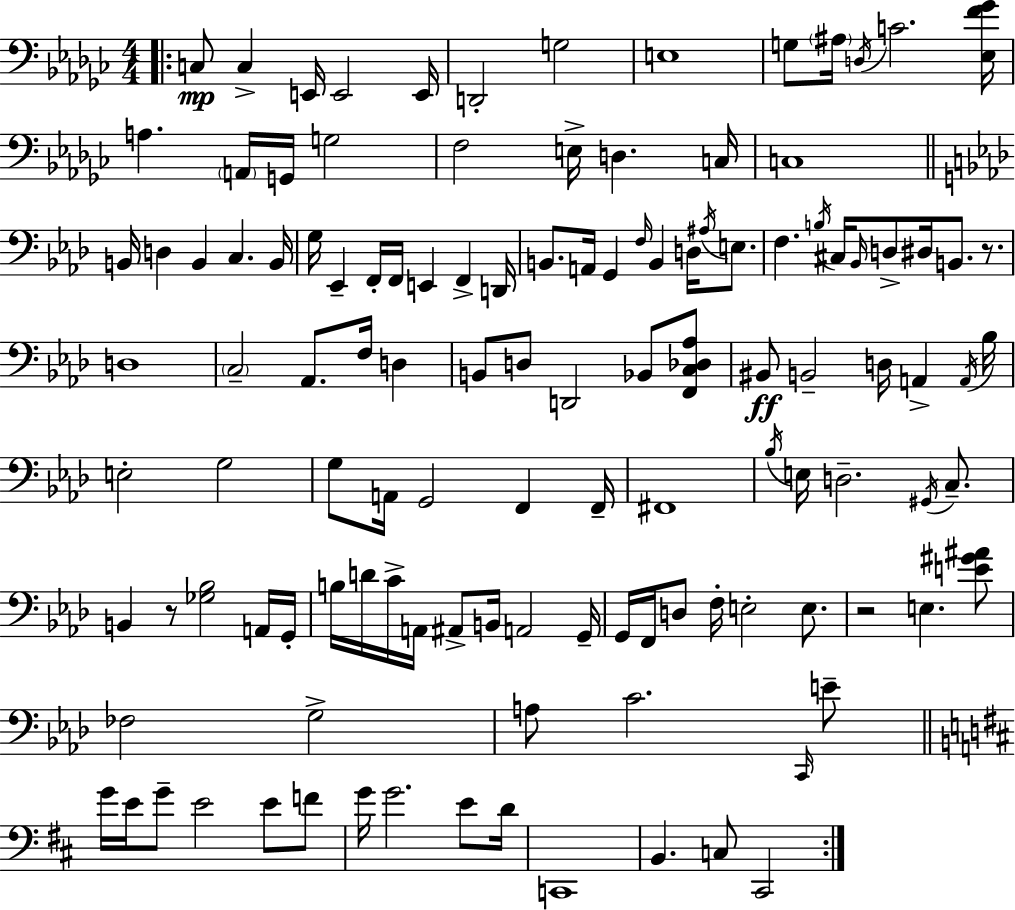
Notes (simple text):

C3/e C3/q E2/s E2/h E2/s D2/h G3/h E3/w G3/e A#3/s {D3/s} C4/h. [Eb3,F4,Gb4]/s A3/q. A2/s G2/s G3/h F3/h E3/s D3/q. C3/s C3/w B2/s D3/q B2/q C3/q. B2/s G3/s Eb2/q F2/s F2/s E2/q F2/q D2/s B2/e. A2/s G2/q {F3/s} B2/q D3/s {A#3/s} E3/e. F3/q. {B3/s} C#3/s {Bb2/s} D3/e D#3/s B2/e. R/e. D3/w C3/h Ab2/e. F3/s D3/q B2/e D3/e D2/h Bb2/e [F2,C3,Db3,Ab3]/e B#2/e B2/h D3/s A2/q {A2/s} Bb3/s E3/h G3/h G3/e A2/s G2/h F2/q F2/s F#2/w {Bb3/s} E3/s D3/h. {G#2/s} C3/e. B2/q R/e [Gb3,Bb3]/h A2/s G2/s B3/s D4/s C4/s A2/s A#2/e B2/s A2/h G2/s G2/s F2/s D3/e F3/s E3/h E3/e. R/h E3/q. [E4,G#4,A#4]/e Fb3/h G3/h A3/e C4/h. {C2/s} E4/e G4/s E4/s G4/e E4/h E4/e F4/e G4/s G4/h. E4/e D4/s C2/w B2/q. C3/e C#2/h